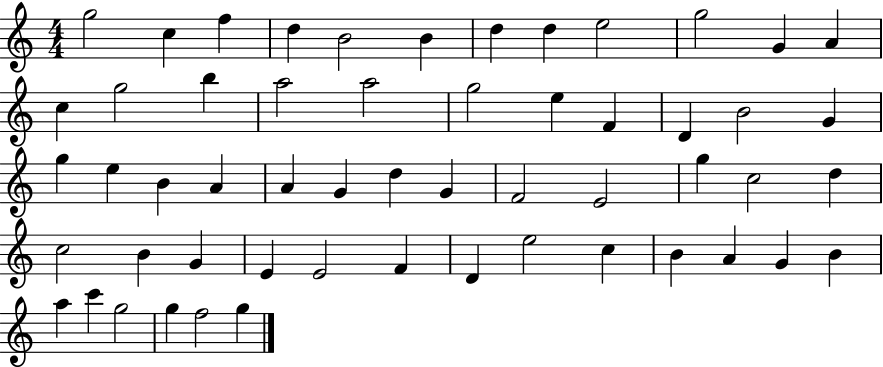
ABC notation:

X:1
T:
M:4/4
L:1/8
K:C
g4 c2 f2 | d2 B4 B2 | d2 d2 e4 | g4 G2 A2 |
c2 g4 b2 | a4 a4 | g4 e2 F2 | D2 B4 G2 |
g2 e2 B2 A2 | A2 G2 d2 G2 | F4 E4 | g2 c4 d2 |
c4 B2 G2 | E2 E4 F2 | D2 e4 c2 | B2 A2 G2 B2 |
a2 c'2 g4 | g2 f4 g2 |]